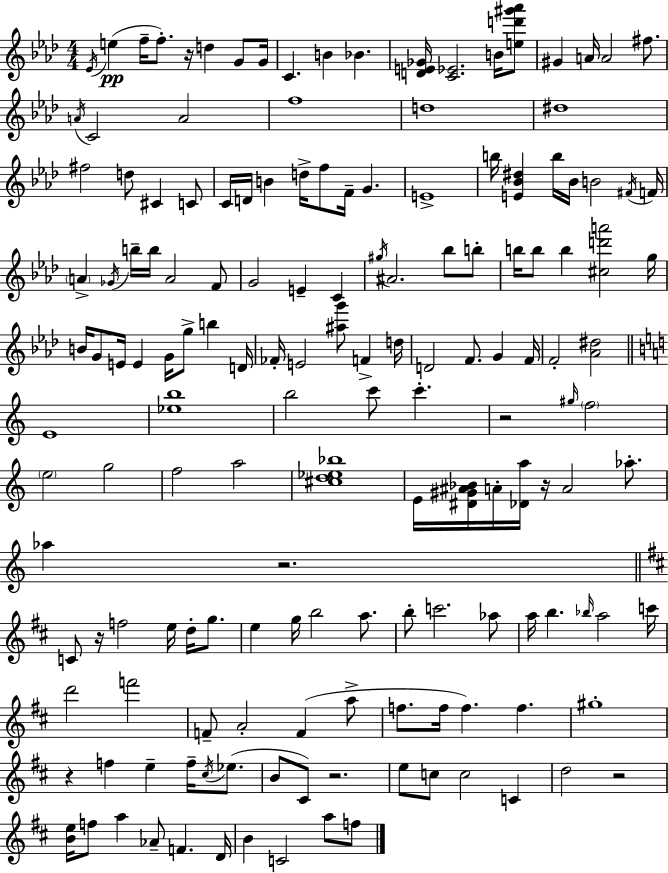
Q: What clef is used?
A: treble